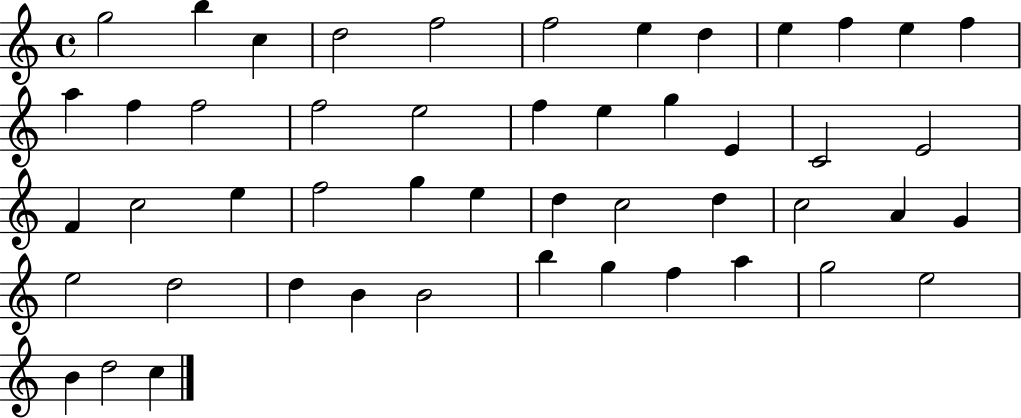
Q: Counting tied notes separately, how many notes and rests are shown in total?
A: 49